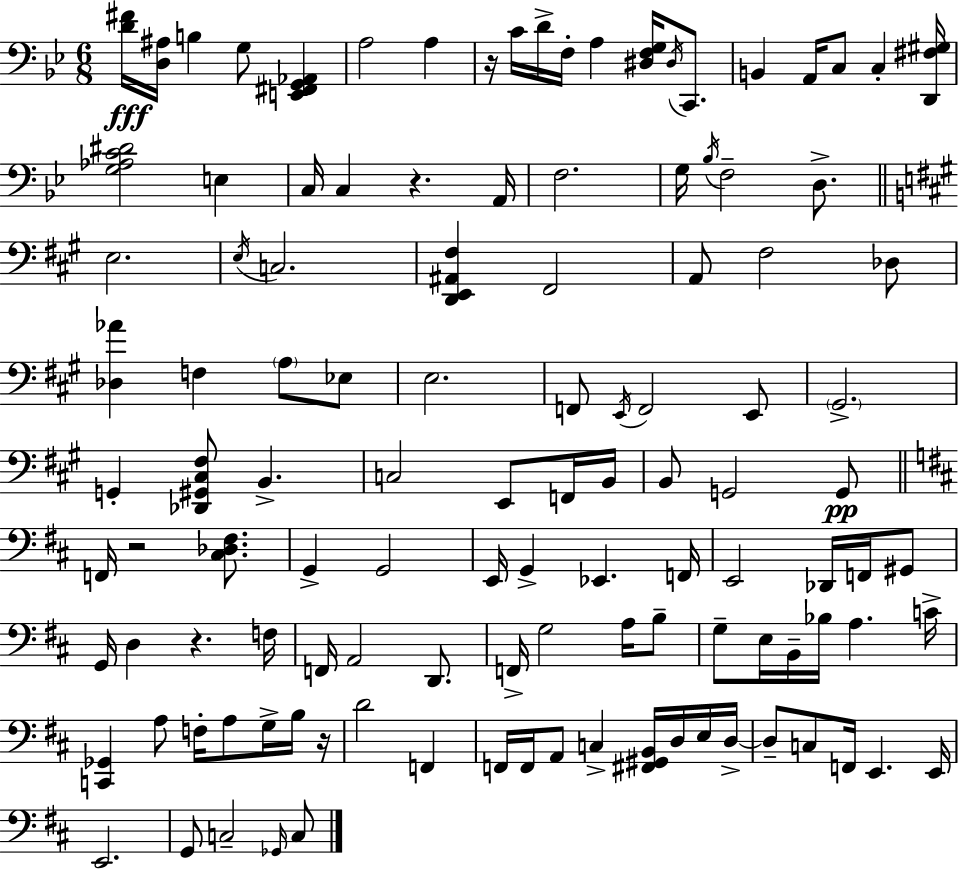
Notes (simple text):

[D4,F#4]/s [D3,A#3]/s B3/q G3/e [E2,F#2,G2,Ab2]/q A3/h A3/q R/s C4/s D4/s F3/s A3/q [D#3,F3,G3]/s {D#3/s} C2/e. B2/q A2/s C3/e C3/q [D2,F#3,G#3]/s [G3,Ab3,C4,D#4]/h E3/q C3/s C3/q R/q. A2/s F3/h. G3/s {Bb3/s} F3/h D3/e. E3/h. {E3/s} C3/h. [D2,E2,A#2,F#3]/q F#2/h A2/e F#3/h Db3/e [Db3,Ab4]/q F3/q A3/e Eb3/e E3/h. F2/e {E2/s} F2/h E2/e G#2/h. G2/q [Db2,G#2,C#3,F#3]/e B2/q. C3/h E2/e F2/s B2/s B2/e G2/h G2/e F2/s R/h [C#3,Db3,F#3]/e. G2/q G2/h E2/s G2/q Eb2/q. F2/s E2/h Db2/s F2/s G#2/e G2/s D3/q R/q. F3/s F2/s A2/h D2/e. F2/s G3/h A3/s B3/e G3/e E3/s B2/s Bb3/s A3/q. C4/s [C2,Gb2]/q A3/e F3/s A3/e G3/s B3/s R/s D4/h F2/q F2/s F2/s A2/e C3/q [F#2,G#2,B2]/s D3/s E3/s D3/s D3/e C3/e F2/s E2/q. E2/s E2/h. G2/e C3/h {Gb2/s} C3/e